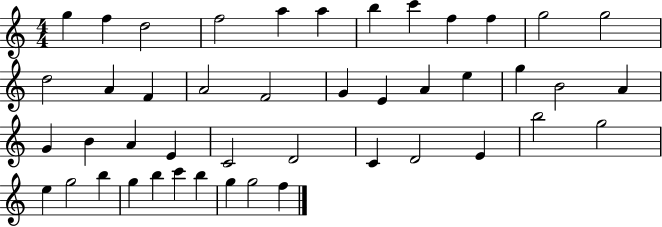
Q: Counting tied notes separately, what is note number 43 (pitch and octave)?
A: G5